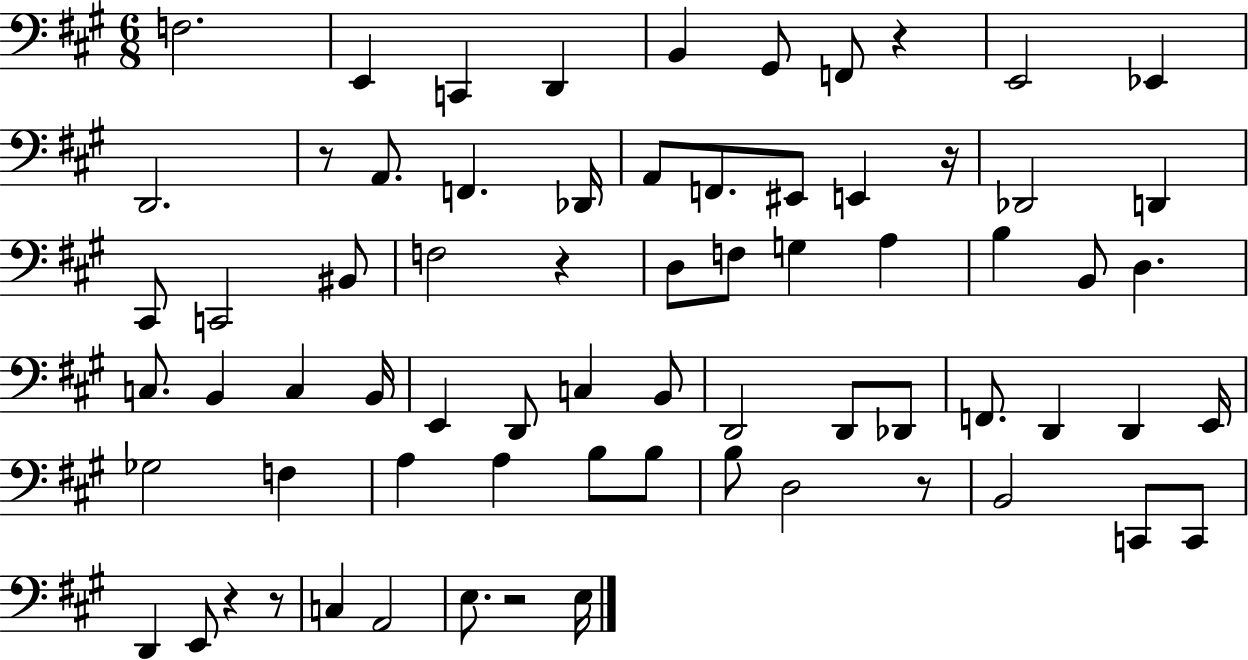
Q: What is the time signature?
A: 6/8